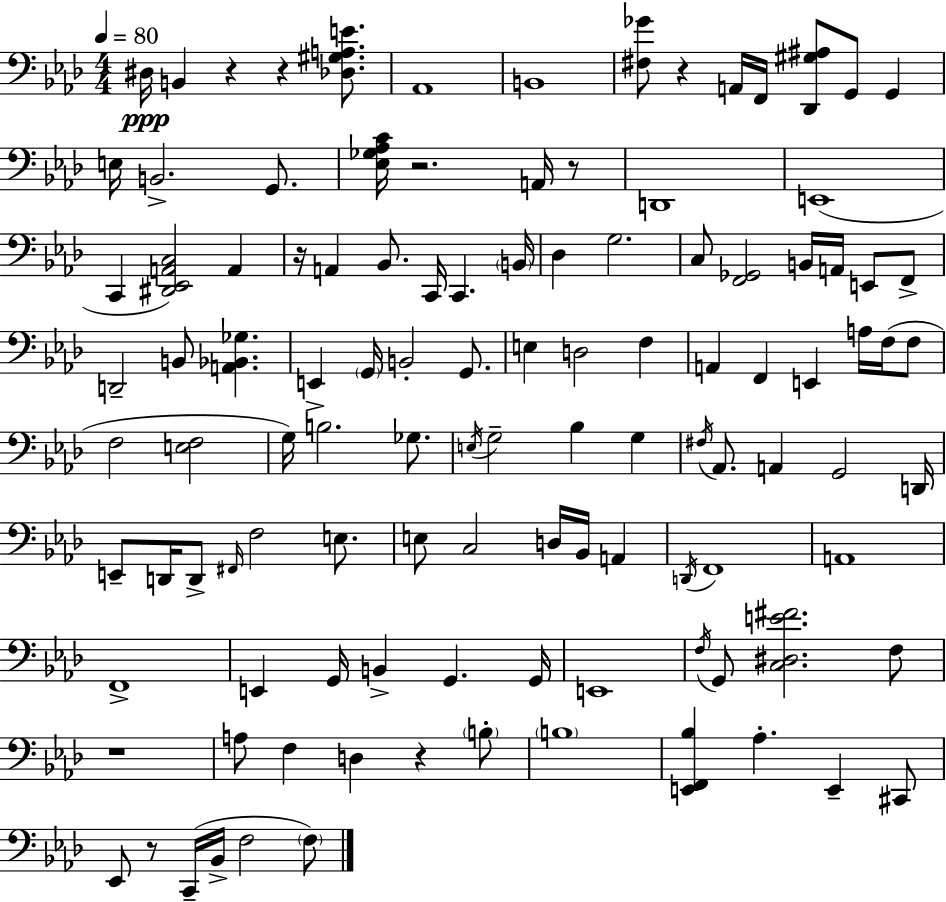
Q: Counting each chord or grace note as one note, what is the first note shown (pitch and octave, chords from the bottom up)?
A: D#3